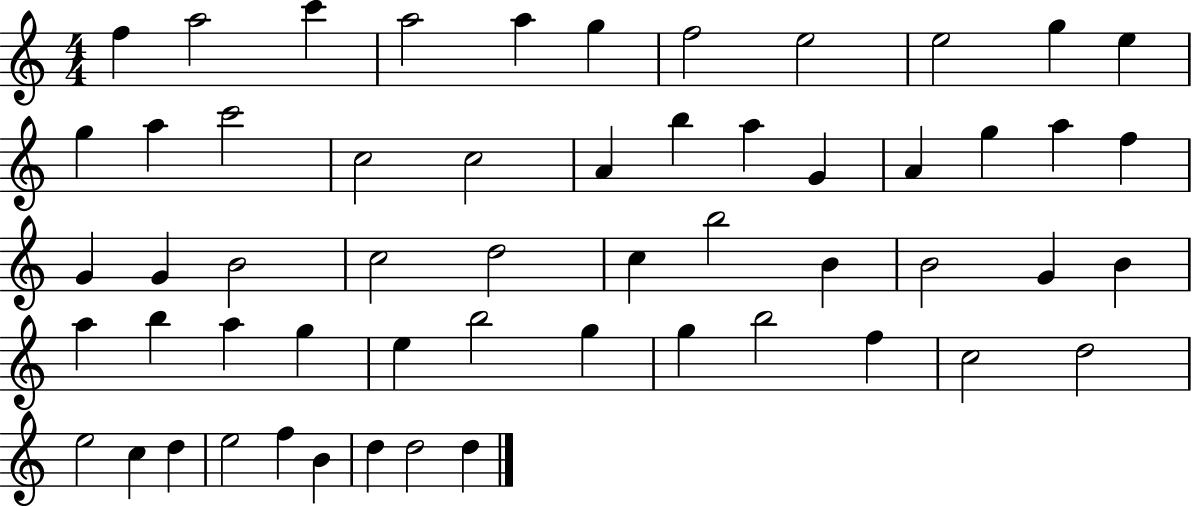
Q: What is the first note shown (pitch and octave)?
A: F5